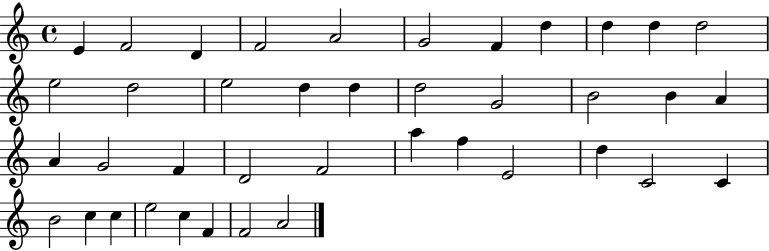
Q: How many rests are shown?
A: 0